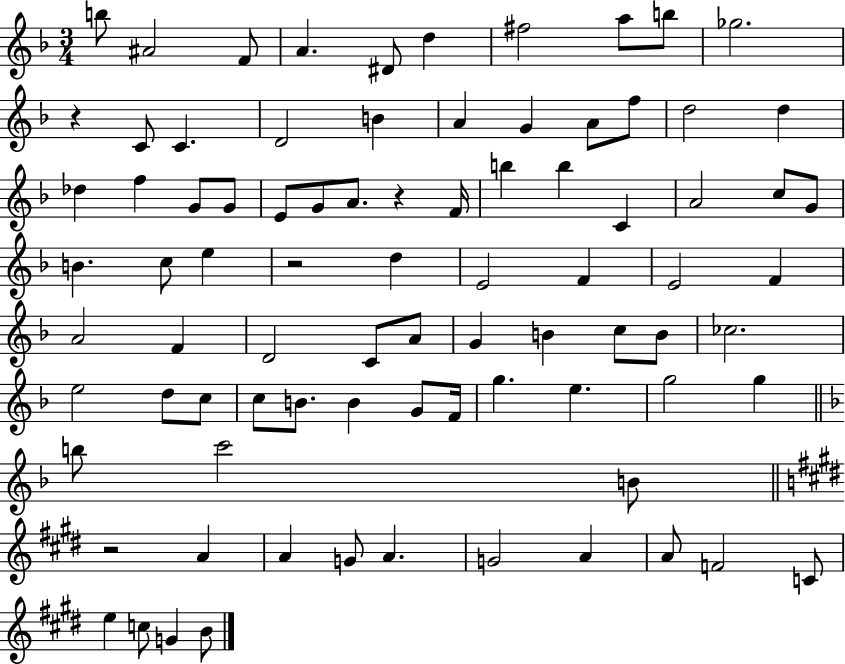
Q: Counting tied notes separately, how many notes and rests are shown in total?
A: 84